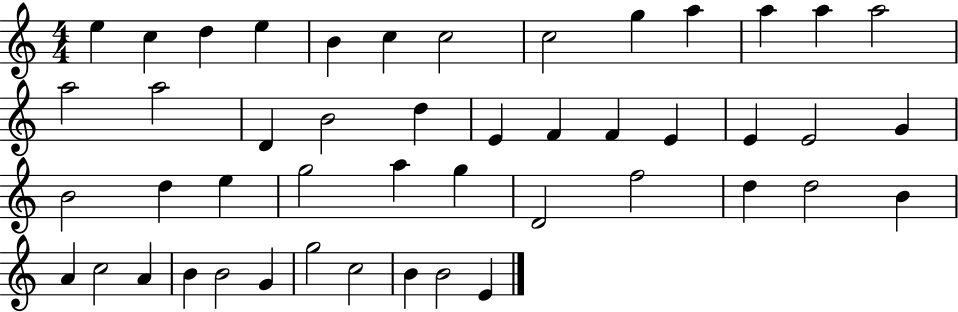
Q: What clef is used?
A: treble